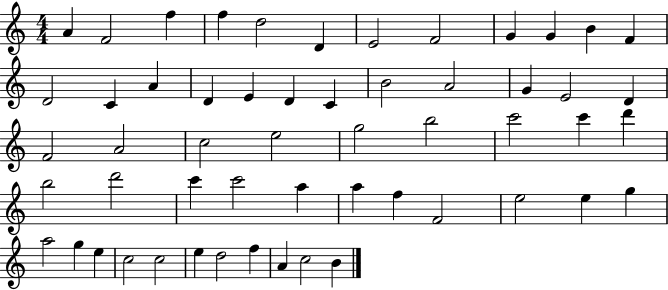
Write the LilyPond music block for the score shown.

{
  \clef treble
  \numericTimeSignature
  \time 4/4
  \key c \major
  a'4 f'2 f''4 | f''4 d''2 d'4 | e'2 f'2 | g'4 g'4 b'4 f'4 | \break d'2 c'4 a'4 | d'4 e'4 d'4 c'4 | b'2 a'2 | g'4 e'2 d'4 | \break f'2 a'2 | c''2 e''2 | g''2 b''2 | c'''2 c'''4 d'''4 | \break b''2 d'''2 | c'''4 c'''2 a''4 | a''4 f''4 f'2 | e''2 e''4 g''4 | \break a''2 g''4 e''4 | c''2 c''2 | e''4 d''2 f''4 | a'4 c''2 b'4 | \break \bar "|."
}